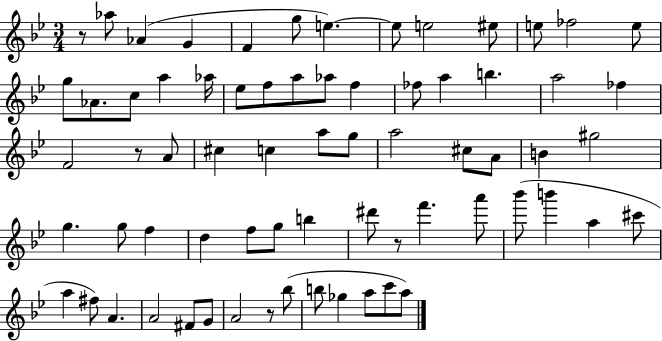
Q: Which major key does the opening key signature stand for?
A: Bb major